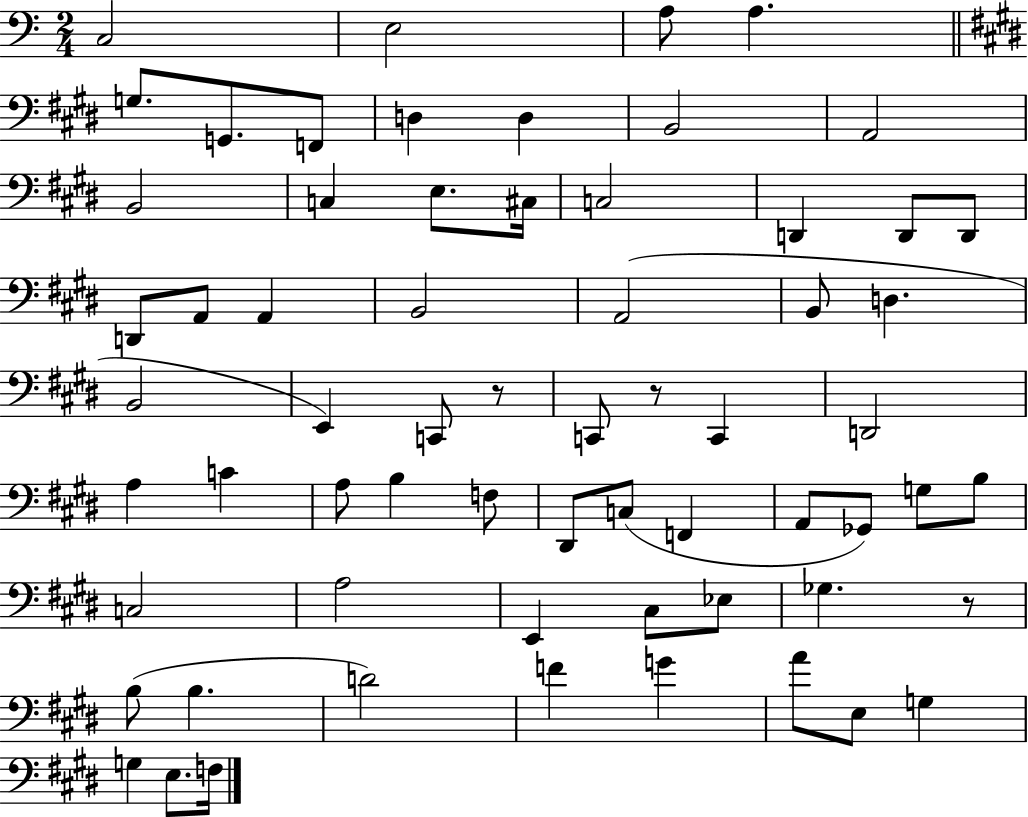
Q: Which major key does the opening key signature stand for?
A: C major